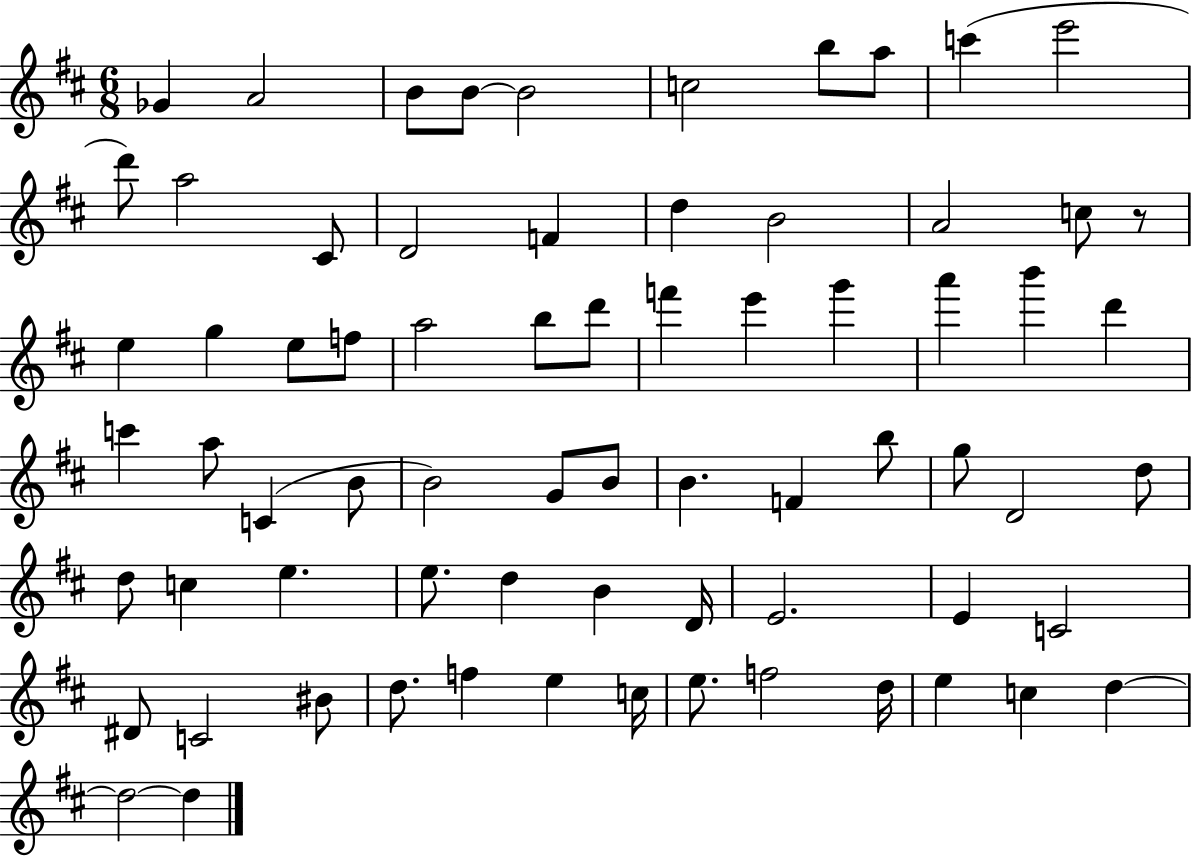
Gb4/q A4/h B4/e B4/e B4/h C5/h B5/e A5/e C6/q E6/h D6/e A5/h C#4/e D4/h F4/q D5/q B4/h A4/h C5/e R/e E5/q G5/q E5/e F5/e A5/h B5/e D6/e F6/q E6/q G6/q A6/q B6/q D6/q C6/q A5/e C4/q B4/e B4/h G4/e B4/e B4/q. F4/q B5/e G5/e D4/h D5/e D5/e C5/q E5/q. E5/e. D5/q B4/q D4/s E4/h. E4/q C4/h D#4/e C4/h B#4/e D5/e. F5/q E5/q C5/s E5/e. F5/h D5/s E5/q C5/q D5/q D5/h D5/q